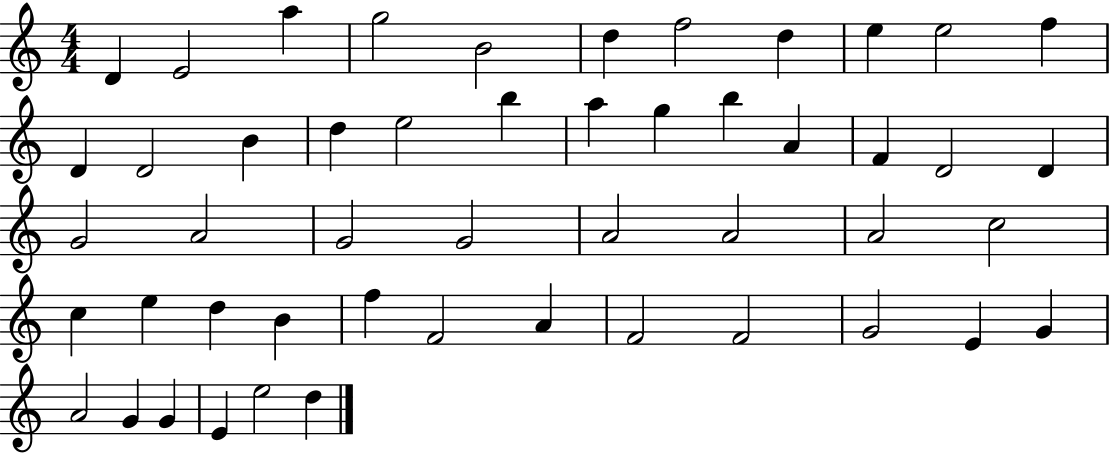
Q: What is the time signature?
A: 4/4